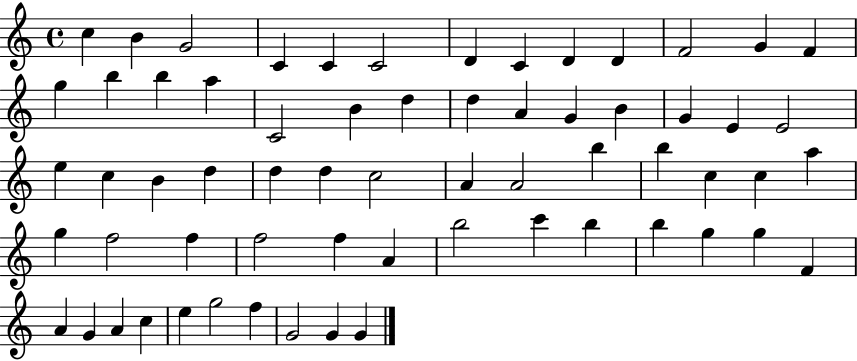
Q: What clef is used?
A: treble